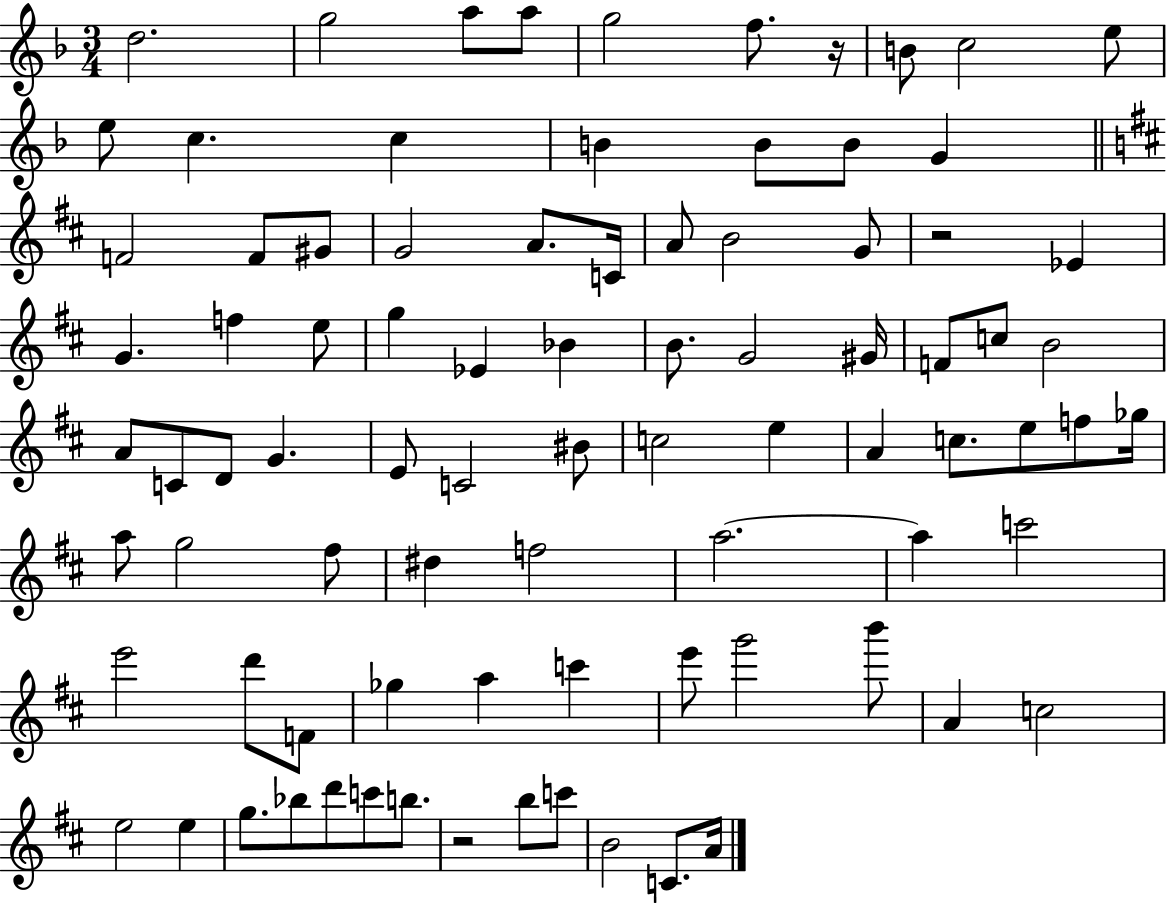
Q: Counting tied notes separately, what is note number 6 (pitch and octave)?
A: F5